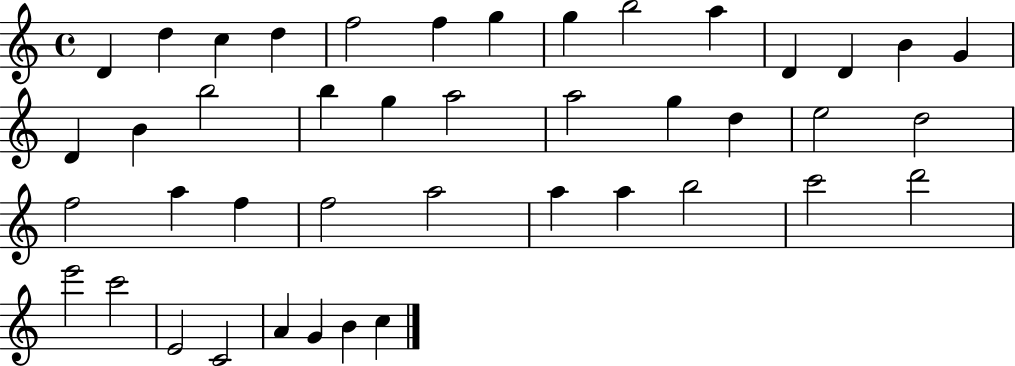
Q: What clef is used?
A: treble